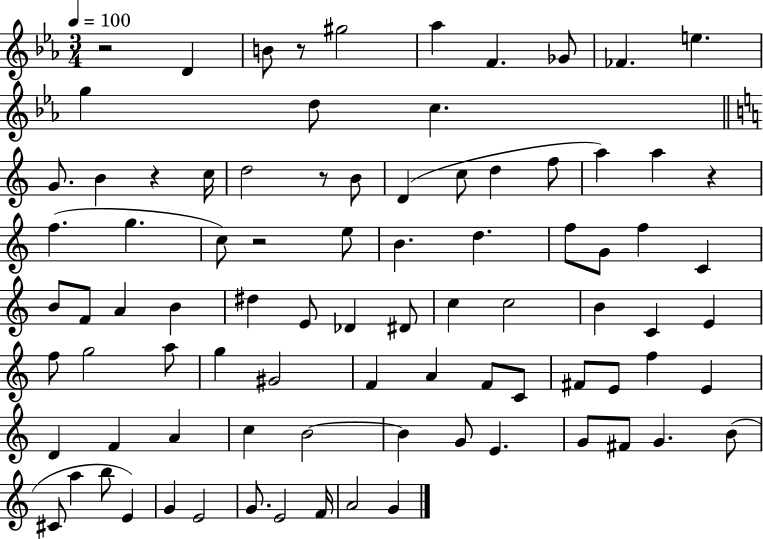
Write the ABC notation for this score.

X:1
T:
M:3/4
L:1/8
Q:1/4=100
K:Eb
z4 D2 | =B z ^g4 | a2 F3 _G | _F3 =e3 |
g2 d c3 ||
K:C
G3/2 B2 z2 c/2 | d4 z B | (D2 c d2 f | a2) a2 z2 |
(f3 g3 | c) z4 e | B3 d3 | f G f2 C2 |
B F A2 B2 | ^d2 E _D2 ^D | c2 c4 | B2 C2 E2 |
f g4 a | g2 ^G4 | F2 A2 F C | ^F E =f2 E2 |
D2 F2 A2 | c2 B4- | B2 G E3 | G ^F G3 (B |
^C a2 b E2) | G2 E4 | G3/2 E4 F/2 | A4 G2 |]